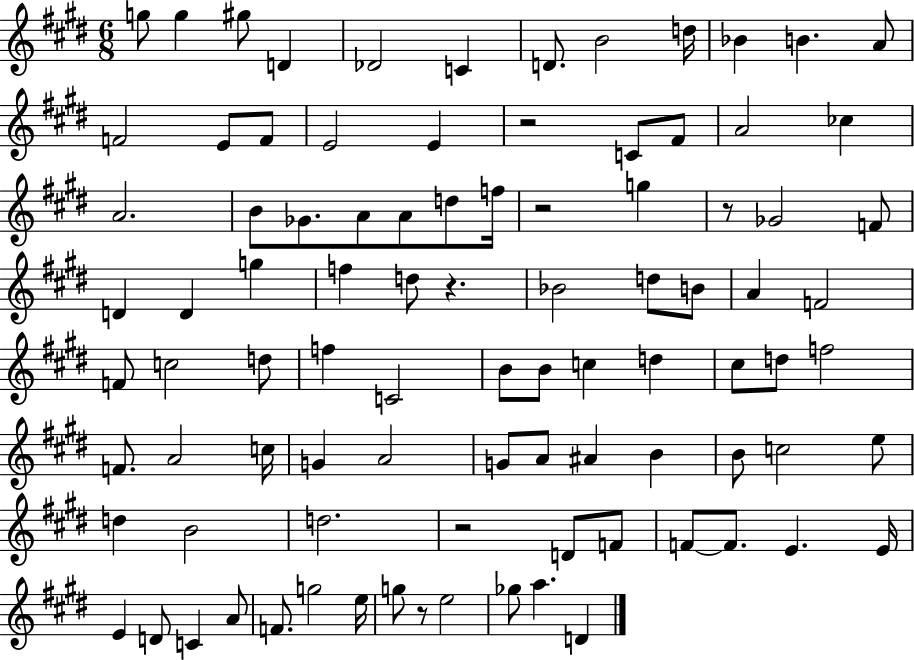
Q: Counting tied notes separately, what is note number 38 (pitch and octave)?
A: D5